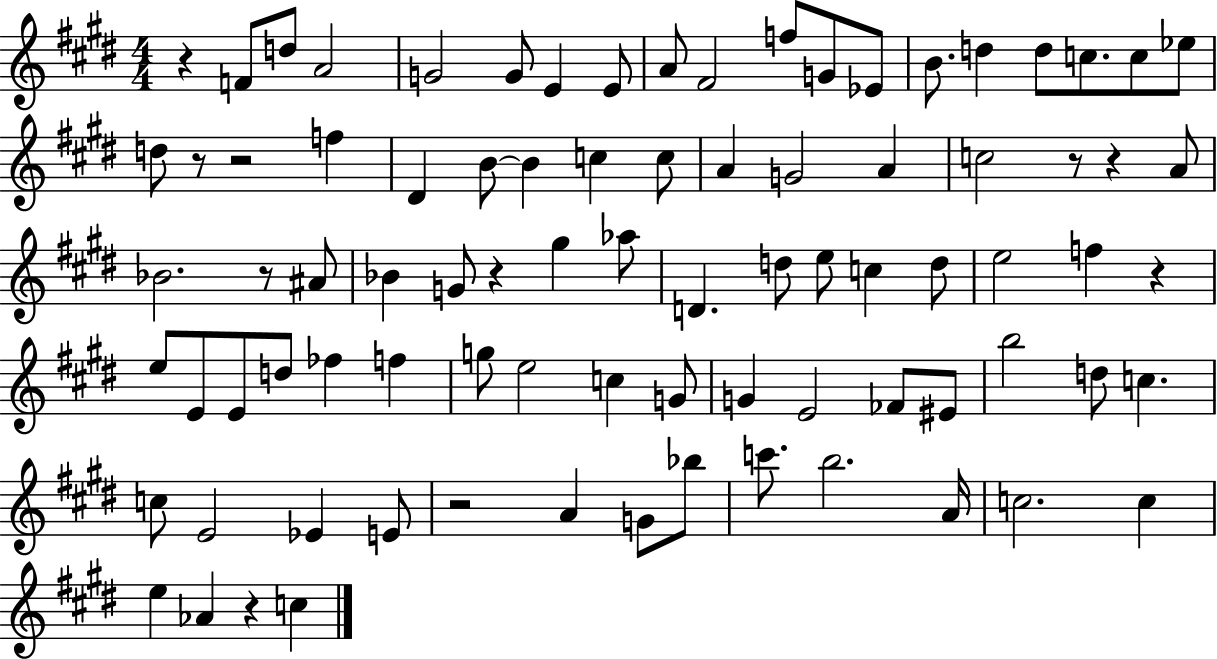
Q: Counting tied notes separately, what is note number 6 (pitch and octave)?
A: E4